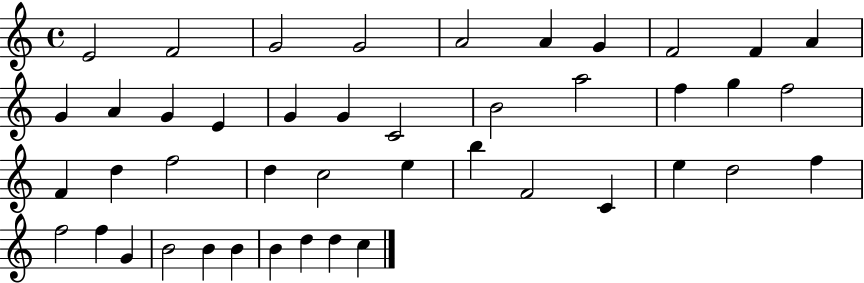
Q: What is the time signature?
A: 4/4